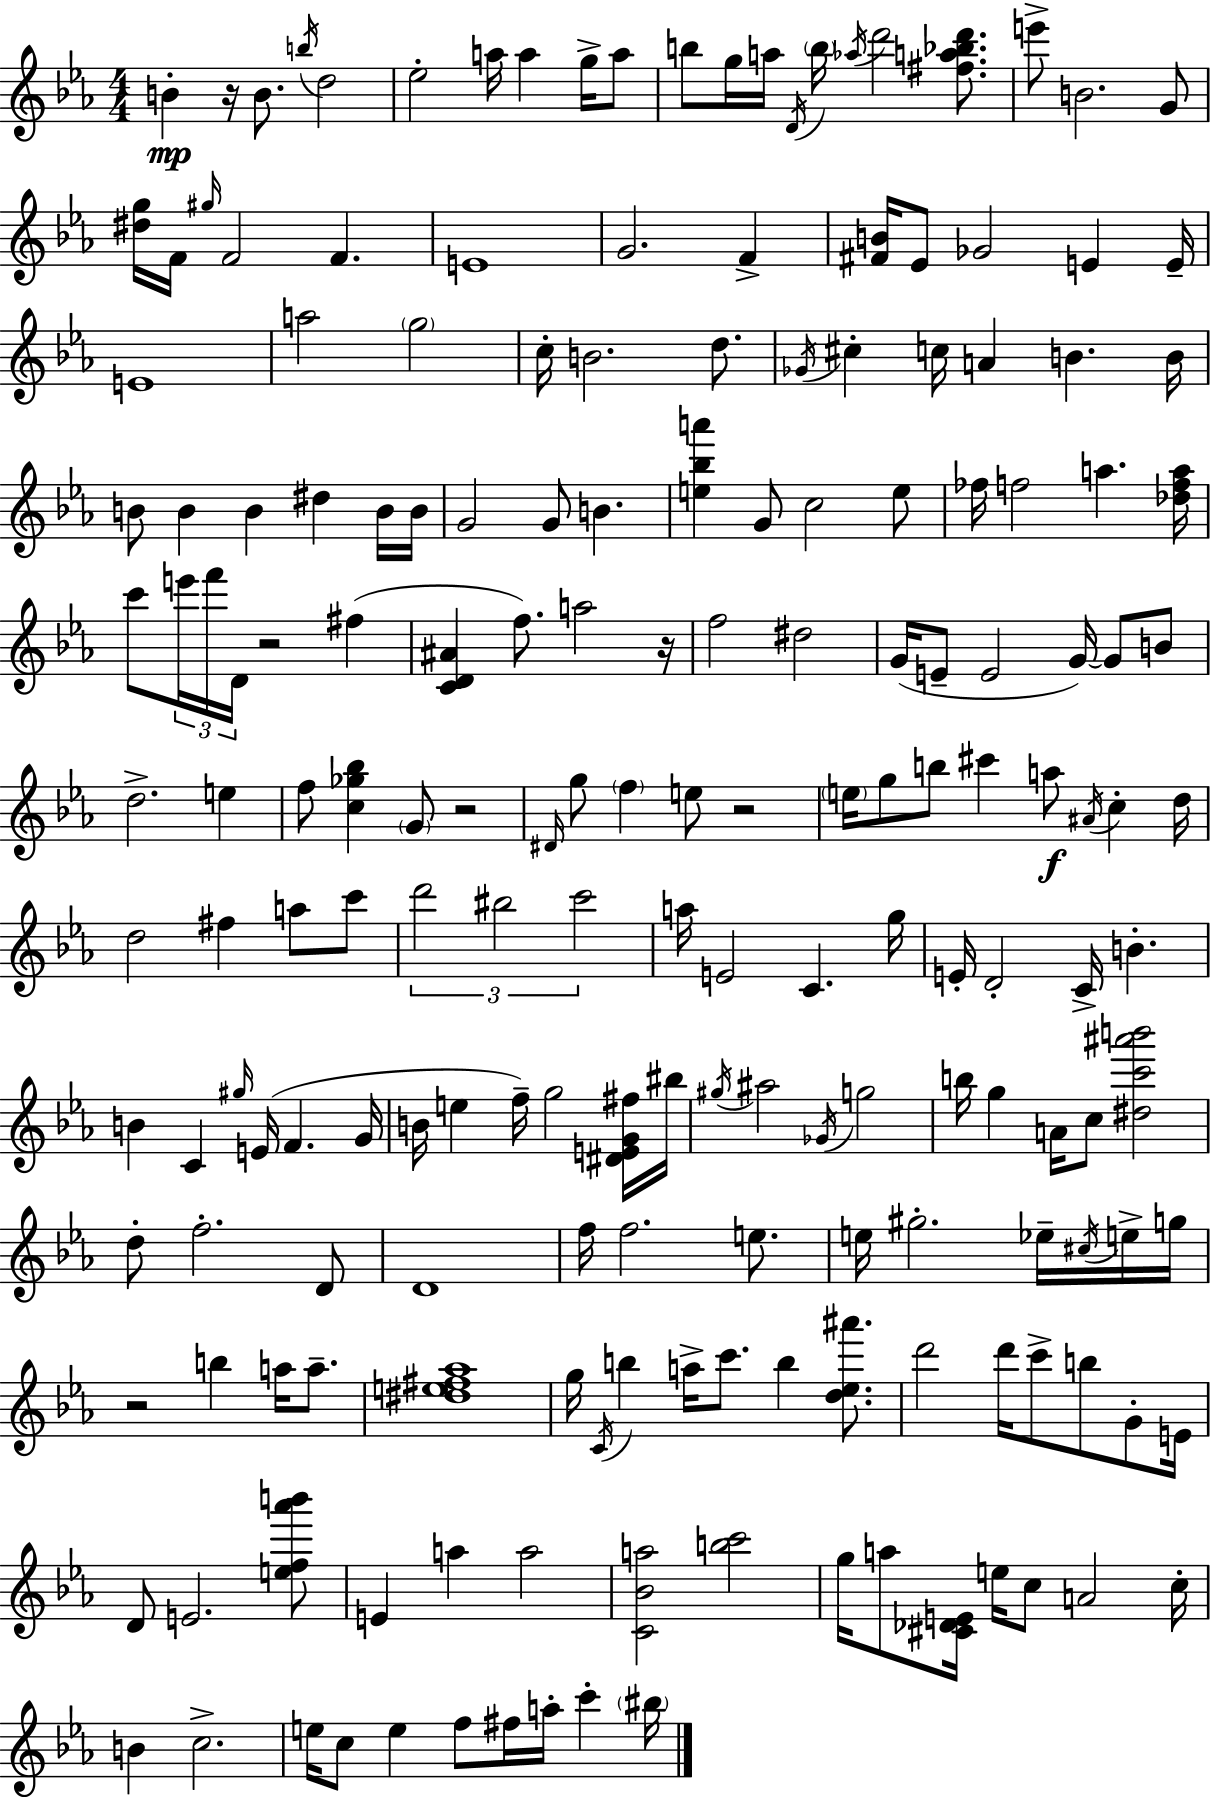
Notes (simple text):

B4/q R/s B4/e. {B5/s} D5/h Eb5/h A5/s A5/q G5/s A5/e B5/e G5/s A5/s {D4/s} B5/s {Ab5/s} D6/h [F#5,A5,Bb5,D6]/e. E6/e B4/h. G4/e [D#5,G5]/s F4/s {G#5/s} F4/h F4/q. E4/w G4/h. F4/q [F#4,B4]/s Eb4/e Gb4/h E4/q E4/s E4/w A5/h G5/h C5/s B4/h. D5/e. {Gb4/s} C#5/q C5/s A4/q B4/q. B4/s B4/e B4/q B4/q D#5/q B4/s B4/s G4/h G4/e B4/q. [E5,Bb5,A6]/q G4/e C5/h E5/e Fb5/s F5/h A5/q. [Db5,F5,A5]/s C6/e 3(E6/s F6/s D4/s) R/h F#5/q [C4,D4,A#4]/q F5/e. A5/h R/s F5/h D#5/h G4/s E4/e E4/h G4/s G4/e B4/e D5/h. E5/q F5/e [C5,Gb5,Bb5]/q G4/e R/h {D#4/s} G5/e F5/q E5/e R/h E5/s G5/e B5/e C#6/q A5/e {A#4/s} C5/q D5/s D5/h F#5/q A5/e C6/e 3(D6/h B#5/h C6/h) A5/s E4/h C4/q. G5/s E4/s D4/h C4/s B4/q. B4/q C4/q {G#5/s} E4/s F4/q. G4/s B4/s E5/q F5/s G5/h [D#4,E4,G4,F#5]/s B#5/s {G#5/s} A#5/h {Gb4/s} G5/h B5/s G5/q A4/s C5/e [D#5,C6,A#6,B6]/h D5/e F5/h. D4/e D4/w F5/s F5/h. E5/e. E5/s G#5/h. Eb5/s {C#5/s} E5/s G5/s R/h B5/q A5/s A5/e. [D#5,E5,F#5,Ab5]/w G5/s {C4/s} B5/q A5/s C6/e. B5/q [D5,Eb5,A#6]/e. D6/h D6/s C6/e B5/e G4/e E4/s D4/e E4/h. [E5,F5,Ab6,B6]/e E4/q A5/q A5/h [C4,Bb4,A5]/h [B5,C6]/h G5/s A5/e [C#4,Db4,E4]/s E5/s C5/e A4/h C5/s B4/q C5/h. E5/s C5/e E5/q F5/e F#5/s A5/s C6/q B#5/s